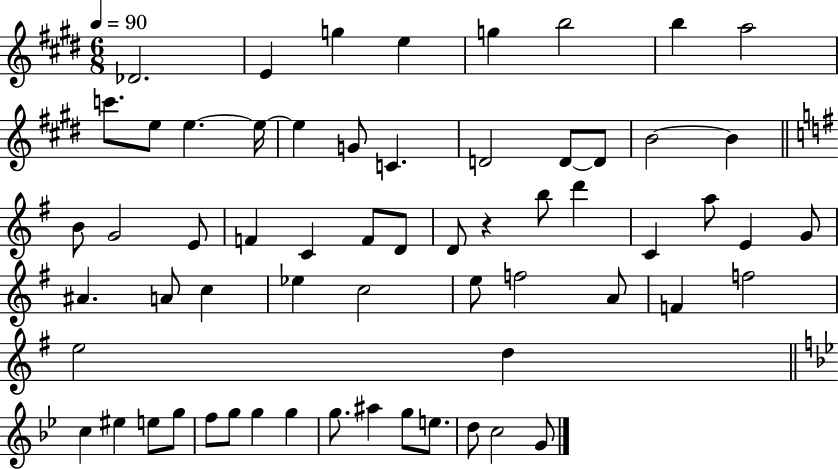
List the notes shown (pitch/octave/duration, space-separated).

Db4/h. E4/q G5/q E5/q G5/q B5/h B5/q A5/h C6/e. E5/e E5/q. E5/s E5/q G4/e C4/q. D4/h D4/e D4/e B4/h B4/q B4/e G4/h E4/e F4/q C4/q F4/e D4/e D4/e R/q B5/e D6/q C4/q A5/e E4/q G4/e A#4/q. A4/e C5/q Eb5/q C5/h E5/e F5/h A4/e F4/q F5/h E5/h D5/q C5/q E#5/q E5/e G5/e F5/e G5/e G5/q G5/q G5/e. A#5/q G5/e E5/e. D5/e C5/h G4/e